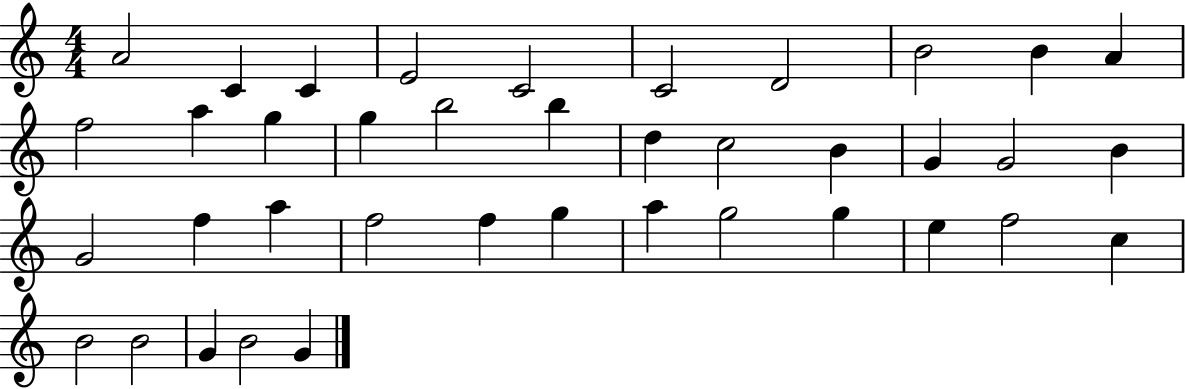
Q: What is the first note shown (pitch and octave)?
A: A4